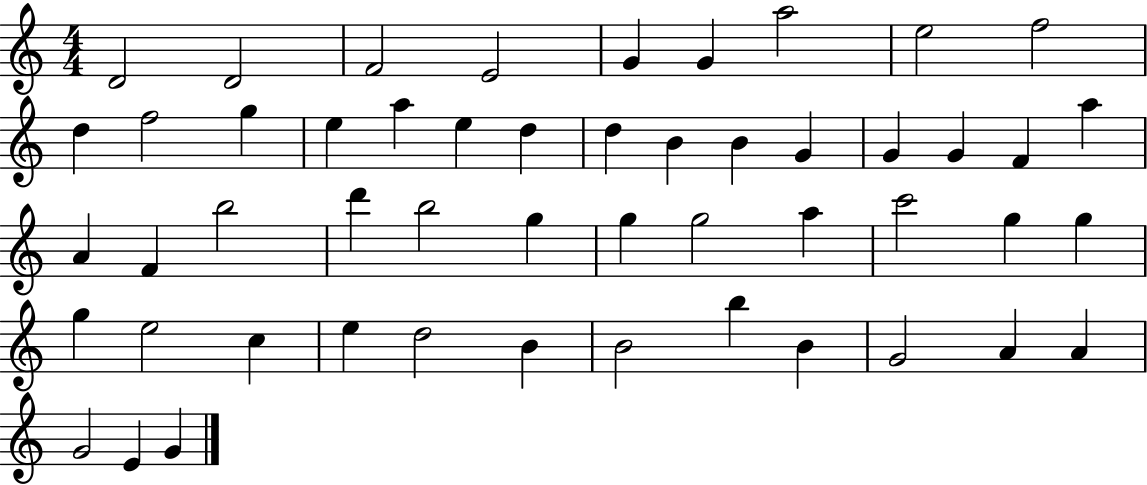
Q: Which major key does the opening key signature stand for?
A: C major